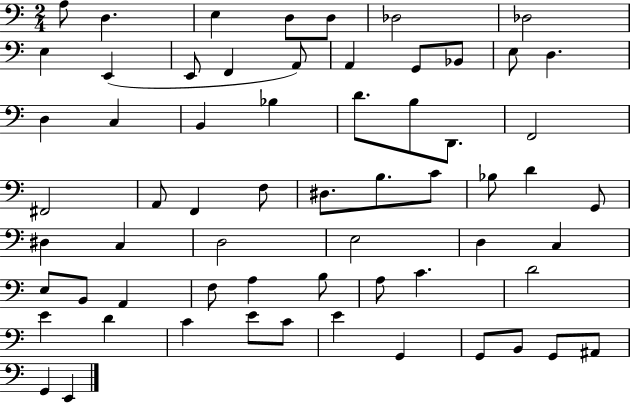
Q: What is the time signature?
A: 2/4